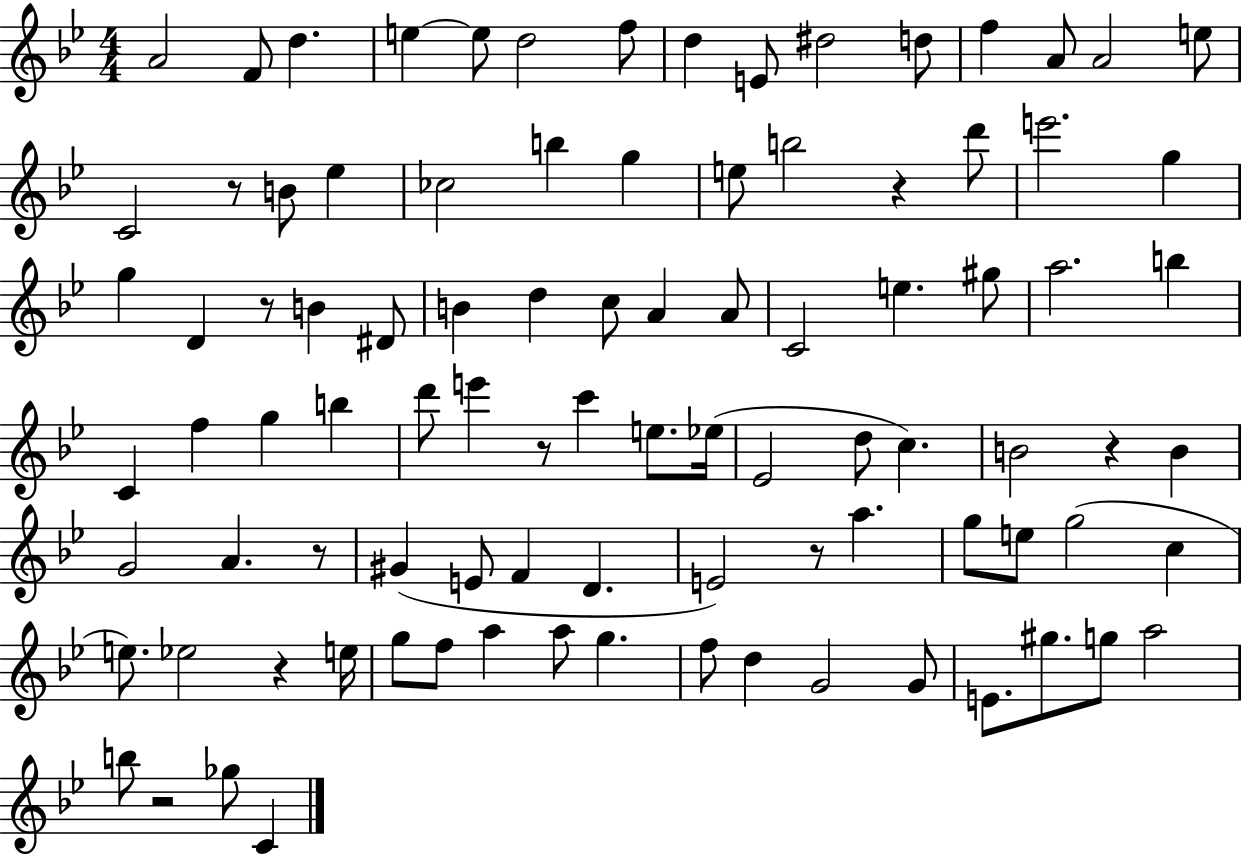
{
  \clef treble
  \numericTimeSignature
  \time 4/4
  \key bes \major
  a'2 f'8 d''4. | e''4~ e''8 d''2 f''8 | d''4 e'8 dis''2 d''8 | f''4 a'8 a'2 e''8 | \break c'2 r8 b'8 ees''4 | ces''2 b''4 g''4 | e''8 b''2 r4 d'''8 | e'''2. g''4 | \break g''4 d'4 r8 b'4 dis'8 | b'4 d''4 c''8 a'4 a'8 | c'2 e''4. gis''8 | a''2. b''4 | \break c'4 f''4 g''4 b''4 | d'''8 e'''4 r8 c'''4 e''8. ees''16( | ees'2 d''8 c''4.) | b'2 r4 b'4 | \break g'2 a'4. r8 | gis'4( e'8 f'4 d'4. | e'2) r8 a''4. | g''8 e''8 g''2( c''4 | \break e''8.) ees''2 r4 e''16 | g''8 f''8 a''4 a''8 g''4. | f''8 d''4 g'2 g'8 | e'8. gis''8. g''8 a''2 | \break b''8 r2 ges''8 c'4 | \bar "|."
}